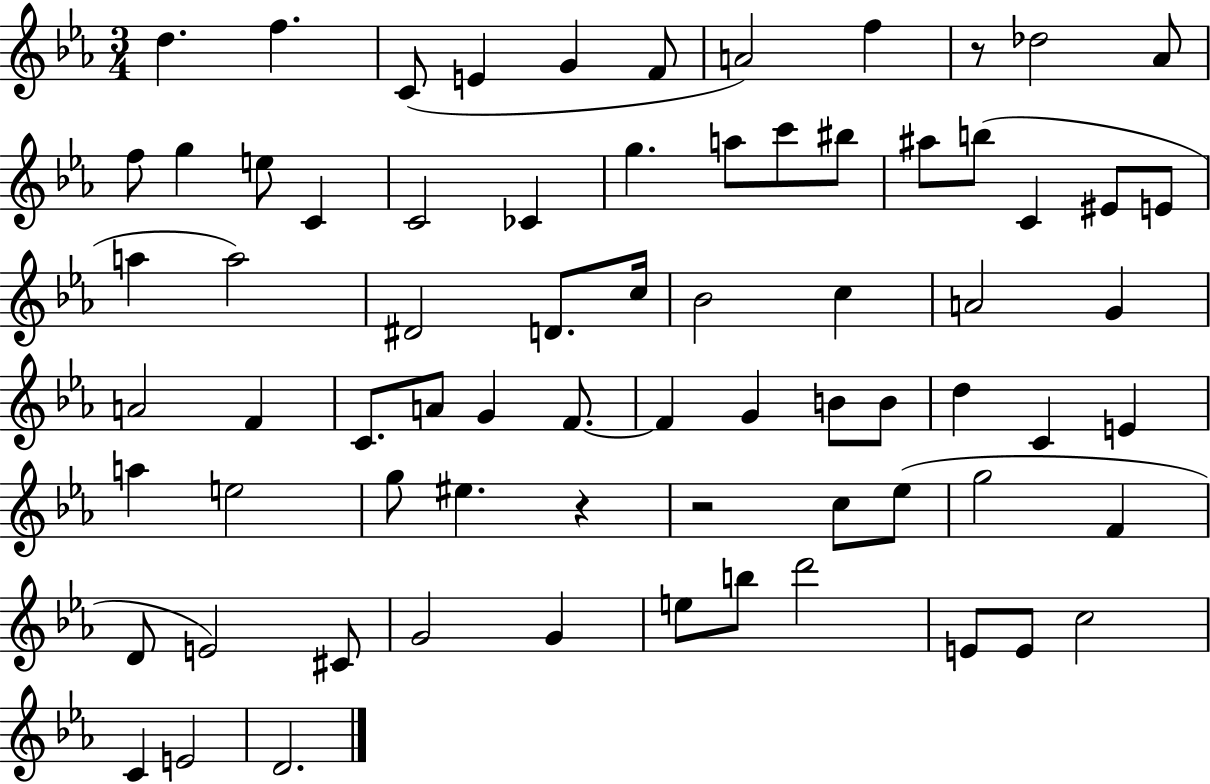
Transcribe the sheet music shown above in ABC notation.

X:1
T:
M:3/4
L:1/8
K:Eb
d3 f3 | (C =E2 G2 F | =A4) f2 | z _d4 A |
f g2 =e C2 | C4 _C2 | g3 =a c' ^b | ^a (=b C2 ^E =E |
=a2 =a4) | ^D4 =D3/2 c/2 | B4 c2 | =A4 G2 |
=A4 F2 | C3/2 =A G2 F3/2- | F2 G2 =B =B | d2 C2 =E2 |
=a2 =e4 | g ^e3 z2 | z4 c (e | g4 F2 |
D =E4) ^C | G4 G2 | =e =b d'4 | =E =E c4 |
C2 =E4 | D6 |]